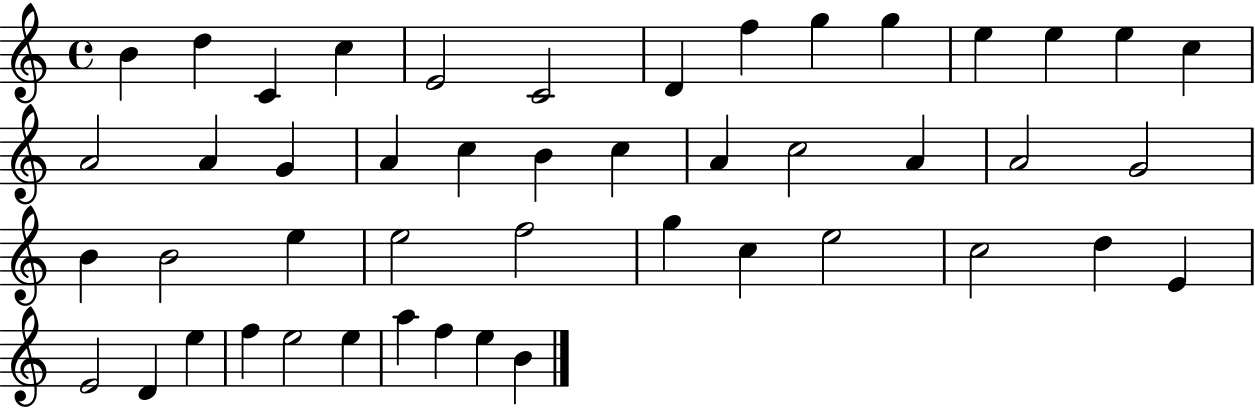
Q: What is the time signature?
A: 4/4